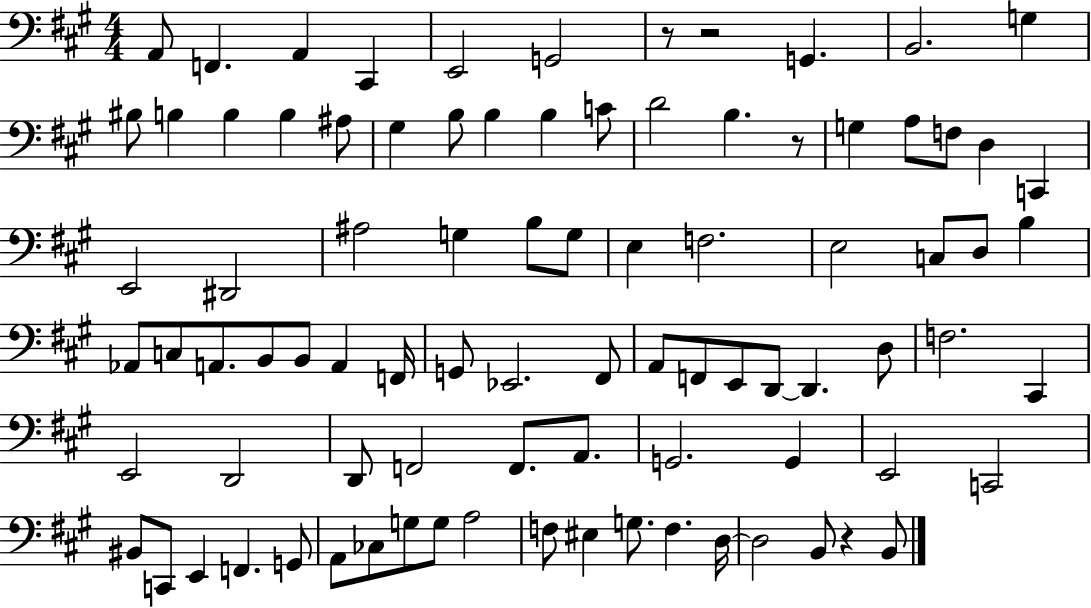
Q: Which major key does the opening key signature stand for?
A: A major